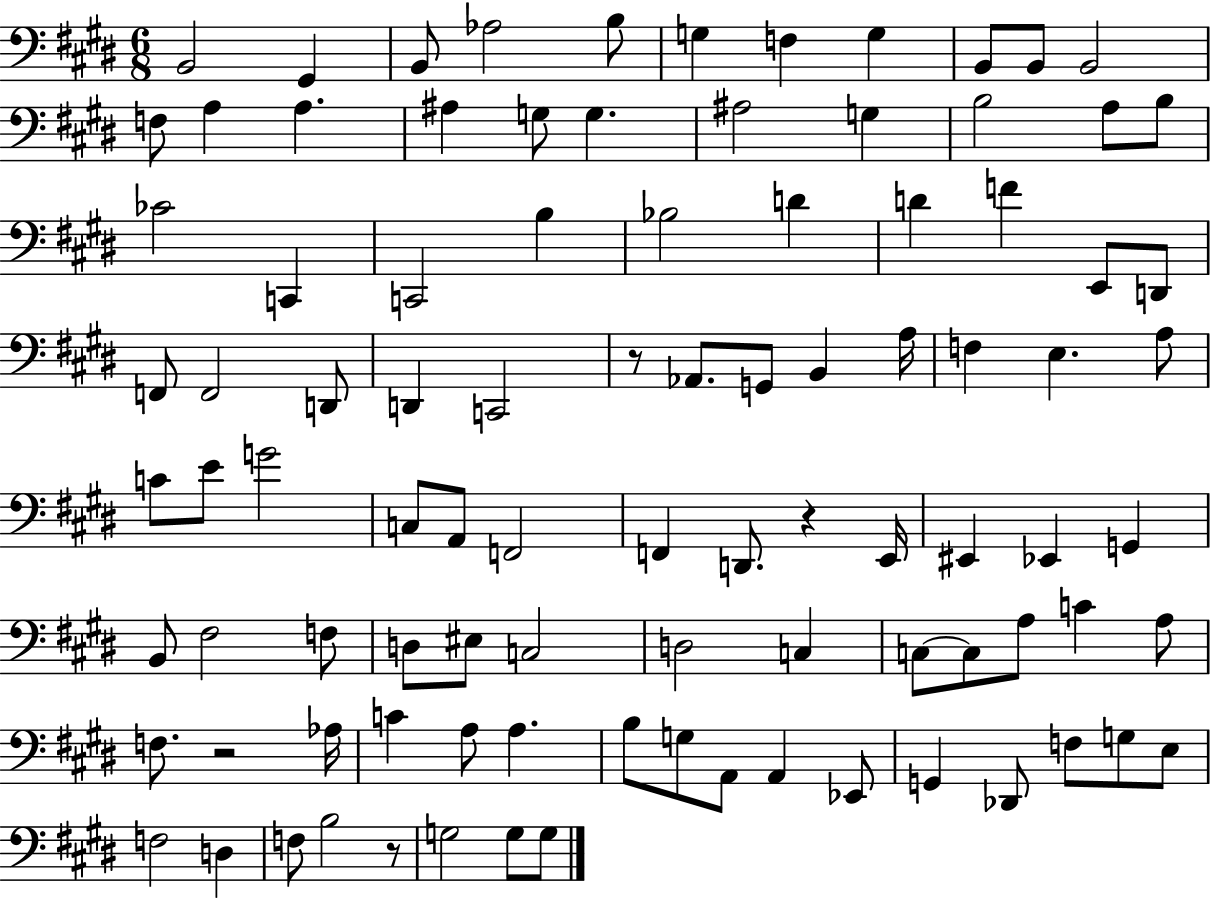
{
  \clef bass
  \numericTimeSignature
  \time 6/8
  \key e \major
  b,2 gis,4 | b,8 aes2 b8 | g4 f4 g4 | b,8 b,8 b,2 | \break f8 a4 a4. | ais4 g8 g4. | ais2 g4 | b2 a8 b8 | \break ces'2 c,4 | c,2 b4 | bes2 d'4 | d'4 f'4 e,8 d,8 | \break f,8 f,2 d,8 | d,4 c,2 | r8 aes,8. g,8 b,4 a16 | f4 e4. a8 | \break c'8 e'8 g'2 | c8 a,8 f,2 | f,4 d,8. r4 e,16 | eis,4 ees,4 g,4 | \break b,8 fis2 f8 | d8 eis8 c2 | d2 c4 | c8~ c8 a8 c'4 a8 | \break f8. r2 aes16 | c'4 a8 a4. | b8 g8 a,8 a,4 ees,8 | g,4 des,8 f8 g8 e8 | \break f2 d4 | f8 b2 r8 | g2 g8 g8 | \bar "|."
}